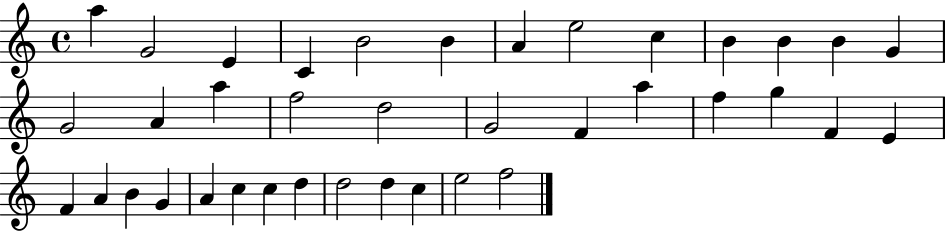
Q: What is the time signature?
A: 4/4